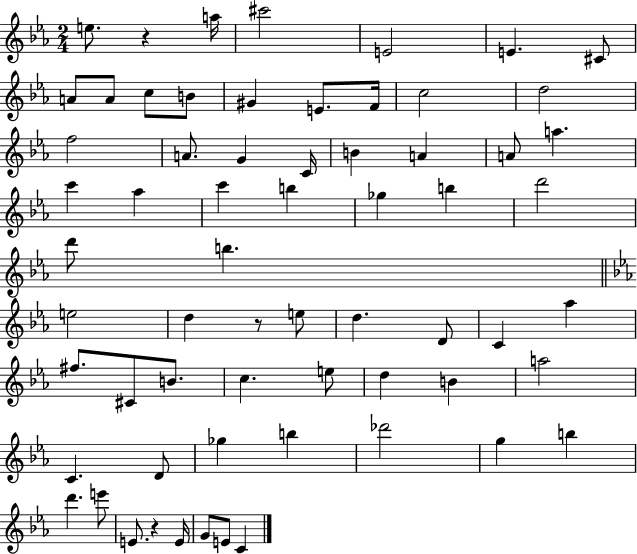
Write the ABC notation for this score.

X:1
T:
M:2/4
L:1/8
K:Eb
=e3/2 z2 =a/2 | ^c'4 | =E4 | =E3 ^C |
=A =A c =B | ^G2 =E3/2 F/2 | c4 | d4 |
f4 | =A3/2 G2 C/2 | =B2 =A2 | =A =a3 |
c'2 a2 | c'2 =b2 | _g2 =b2 | d'4 |
d' =b3 ||
K:Eb
=e4 | d2 z =e | d3 D | C2 a2 |
^f3/2 ^C =B3/2 | c3 =e | d2 =B2 | =a4 |
C3 D | _g2 =b2 | _d'4 | g2 =b2 |
d'3 =e' | =E3/2 z2 =E/2 | G =E C2 |]